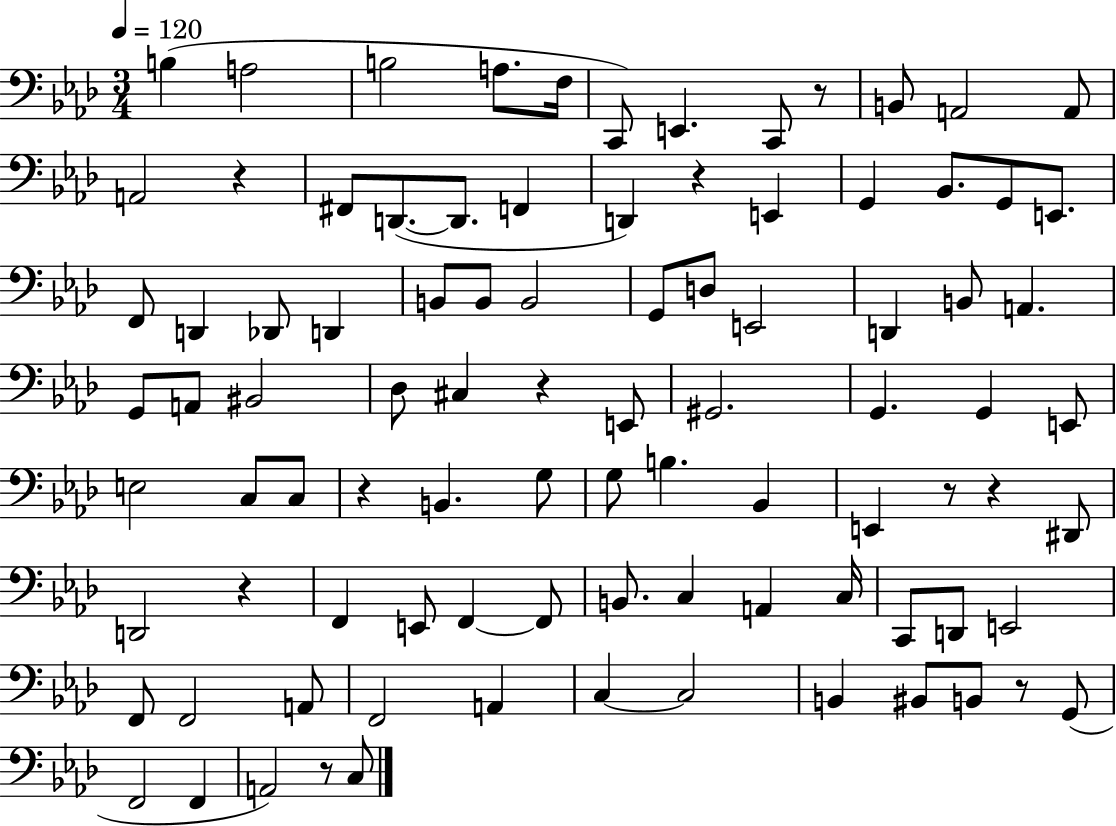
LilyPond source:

{
  \clef bass
  \numericTimeSignature
  \time 3/4
  \key aes \major
  \tempo 4 = 120
  b4( a2 | b2 a8. f16 | c,8) e,4. c,8 r8 | b,8 a,2 a,8 | \break a,2 r4 | fis,8 d,8.~( d,8. f,4 | d,4) r4 e,4 | g,4 bes,8. g,8 e,8. | \break f,8 d,4 des,8 d,4 | b,8 b,8 b,2 | g,8 d8 e,2 | d,4 b,8 a,4. | \break g,8 a,8 bis,2 | des8 cis4 r4 e,8 | gis,2. | g,4. g,4 e,8 | \break e2 c8 c8 | r4 b,4. g8 | g8 b4. bes,4 | e,4 r8 r4 dis,8 | \break d,2 r4 | f,4 e,8 f,4~ f,8 | b,8. c4 a,4 c16 | c,8 d,8 e,2 | \break f,8 f,2 a,8 | f,2 a,4 | c4~ c2 | b,4 bis,8 b,8 r8 g,8( | \break f,2 f,4 | a,2) r8 c8 | \bar "|."
}